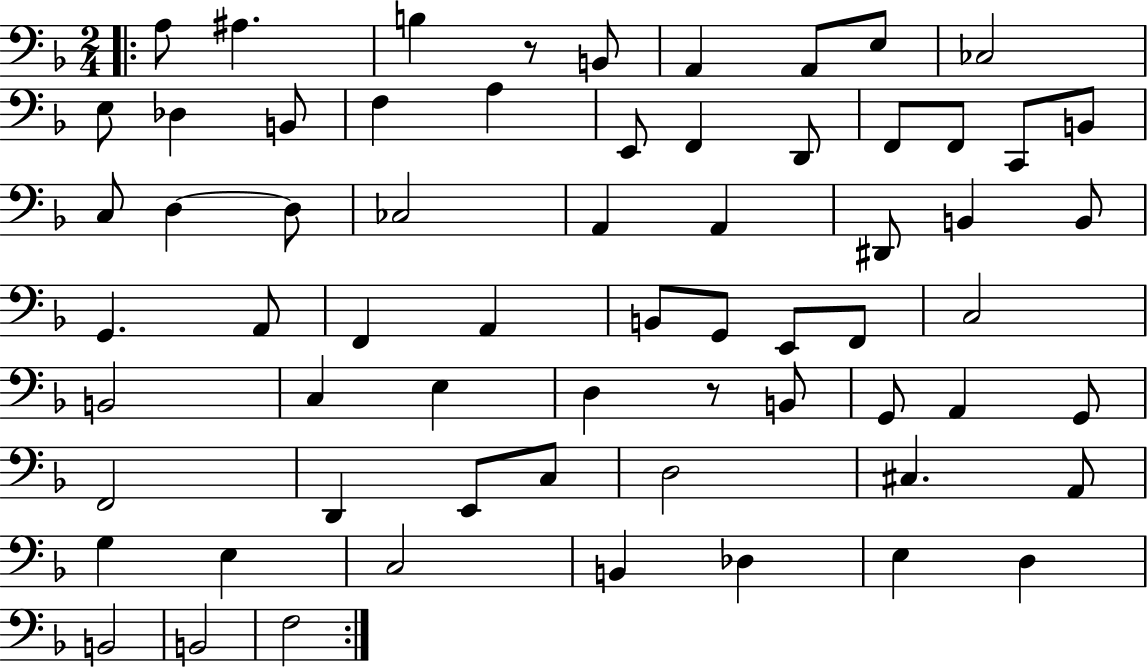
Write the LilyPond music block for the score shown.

{
  \clef bass
  \numericTimeSignature
  \time 2/4
  \key f \major
  \repeat volta 2 { \bar ".|:" a8 ais4. | b4 r8 b,8 | a,4 a,8 e8 | ces2 | \break e8 des4 b,8 | f4 a4 | e,8 f,4 d,8 | f,8 f,8 c,8 b,8 | \break c8 d4~ d8 | ces2 | a,4 a,4 | dis,8 b,4 b,8 | \break g,4. a,8 | f,4 a,4 | b,8 g,8 e,8 f,8 | c2 | \break b,2 | c4 e4 | d4 r8 b,8 | g,8 a,4 g,8 | \break f,2 | d,4 e,8 c8 | d2 | cis4. a,8 | \break g4 e4 | c2 | b,4 des4 | e4 d4 | \break b,2 | b,2 | f2 | }
}